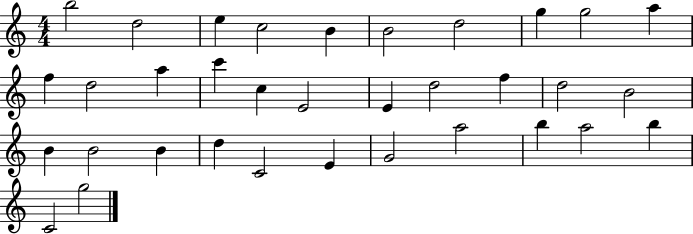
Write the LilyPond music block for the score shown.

{
  \clef treble
  \numericTimeSignature
  \time 4/4
  \key c \major
  b''2 d''2 | e''4 c''2 b'4 | b'2 d''2 | g''4 g''2 a''4 | \break f''4 d''2 a''4 | c'''4 c''4 e'2 | e'4 d''2 f''4 | d''2 b'2 | \break b'4 b'2 b'4 | d''4 c'2 e'4 | g'2 a''2 | b''4 a''2 b''4 | \break c'2 g''2 | \bar "|."
}